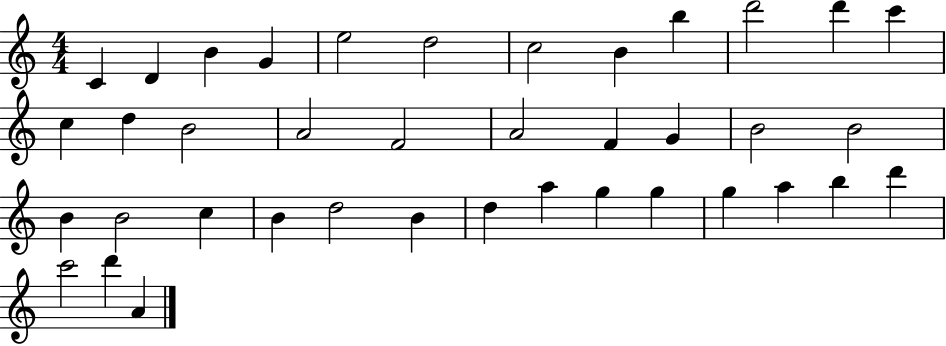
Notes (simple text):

C4/q D4/q B4/q G4/q E5/h D5/h C5/h B4/q B5/q D6/h D6/q C6/q C5/q D5/q B4/h A4/h F4/h A4/h F4/q G4/q B4/h B4/h B4/q B4/h C5/q B4/q D5/h B4/q D5/q A5/q G5/q G5/q G5/q A5/q B5/q D6/q C6/h D6/q A4/q